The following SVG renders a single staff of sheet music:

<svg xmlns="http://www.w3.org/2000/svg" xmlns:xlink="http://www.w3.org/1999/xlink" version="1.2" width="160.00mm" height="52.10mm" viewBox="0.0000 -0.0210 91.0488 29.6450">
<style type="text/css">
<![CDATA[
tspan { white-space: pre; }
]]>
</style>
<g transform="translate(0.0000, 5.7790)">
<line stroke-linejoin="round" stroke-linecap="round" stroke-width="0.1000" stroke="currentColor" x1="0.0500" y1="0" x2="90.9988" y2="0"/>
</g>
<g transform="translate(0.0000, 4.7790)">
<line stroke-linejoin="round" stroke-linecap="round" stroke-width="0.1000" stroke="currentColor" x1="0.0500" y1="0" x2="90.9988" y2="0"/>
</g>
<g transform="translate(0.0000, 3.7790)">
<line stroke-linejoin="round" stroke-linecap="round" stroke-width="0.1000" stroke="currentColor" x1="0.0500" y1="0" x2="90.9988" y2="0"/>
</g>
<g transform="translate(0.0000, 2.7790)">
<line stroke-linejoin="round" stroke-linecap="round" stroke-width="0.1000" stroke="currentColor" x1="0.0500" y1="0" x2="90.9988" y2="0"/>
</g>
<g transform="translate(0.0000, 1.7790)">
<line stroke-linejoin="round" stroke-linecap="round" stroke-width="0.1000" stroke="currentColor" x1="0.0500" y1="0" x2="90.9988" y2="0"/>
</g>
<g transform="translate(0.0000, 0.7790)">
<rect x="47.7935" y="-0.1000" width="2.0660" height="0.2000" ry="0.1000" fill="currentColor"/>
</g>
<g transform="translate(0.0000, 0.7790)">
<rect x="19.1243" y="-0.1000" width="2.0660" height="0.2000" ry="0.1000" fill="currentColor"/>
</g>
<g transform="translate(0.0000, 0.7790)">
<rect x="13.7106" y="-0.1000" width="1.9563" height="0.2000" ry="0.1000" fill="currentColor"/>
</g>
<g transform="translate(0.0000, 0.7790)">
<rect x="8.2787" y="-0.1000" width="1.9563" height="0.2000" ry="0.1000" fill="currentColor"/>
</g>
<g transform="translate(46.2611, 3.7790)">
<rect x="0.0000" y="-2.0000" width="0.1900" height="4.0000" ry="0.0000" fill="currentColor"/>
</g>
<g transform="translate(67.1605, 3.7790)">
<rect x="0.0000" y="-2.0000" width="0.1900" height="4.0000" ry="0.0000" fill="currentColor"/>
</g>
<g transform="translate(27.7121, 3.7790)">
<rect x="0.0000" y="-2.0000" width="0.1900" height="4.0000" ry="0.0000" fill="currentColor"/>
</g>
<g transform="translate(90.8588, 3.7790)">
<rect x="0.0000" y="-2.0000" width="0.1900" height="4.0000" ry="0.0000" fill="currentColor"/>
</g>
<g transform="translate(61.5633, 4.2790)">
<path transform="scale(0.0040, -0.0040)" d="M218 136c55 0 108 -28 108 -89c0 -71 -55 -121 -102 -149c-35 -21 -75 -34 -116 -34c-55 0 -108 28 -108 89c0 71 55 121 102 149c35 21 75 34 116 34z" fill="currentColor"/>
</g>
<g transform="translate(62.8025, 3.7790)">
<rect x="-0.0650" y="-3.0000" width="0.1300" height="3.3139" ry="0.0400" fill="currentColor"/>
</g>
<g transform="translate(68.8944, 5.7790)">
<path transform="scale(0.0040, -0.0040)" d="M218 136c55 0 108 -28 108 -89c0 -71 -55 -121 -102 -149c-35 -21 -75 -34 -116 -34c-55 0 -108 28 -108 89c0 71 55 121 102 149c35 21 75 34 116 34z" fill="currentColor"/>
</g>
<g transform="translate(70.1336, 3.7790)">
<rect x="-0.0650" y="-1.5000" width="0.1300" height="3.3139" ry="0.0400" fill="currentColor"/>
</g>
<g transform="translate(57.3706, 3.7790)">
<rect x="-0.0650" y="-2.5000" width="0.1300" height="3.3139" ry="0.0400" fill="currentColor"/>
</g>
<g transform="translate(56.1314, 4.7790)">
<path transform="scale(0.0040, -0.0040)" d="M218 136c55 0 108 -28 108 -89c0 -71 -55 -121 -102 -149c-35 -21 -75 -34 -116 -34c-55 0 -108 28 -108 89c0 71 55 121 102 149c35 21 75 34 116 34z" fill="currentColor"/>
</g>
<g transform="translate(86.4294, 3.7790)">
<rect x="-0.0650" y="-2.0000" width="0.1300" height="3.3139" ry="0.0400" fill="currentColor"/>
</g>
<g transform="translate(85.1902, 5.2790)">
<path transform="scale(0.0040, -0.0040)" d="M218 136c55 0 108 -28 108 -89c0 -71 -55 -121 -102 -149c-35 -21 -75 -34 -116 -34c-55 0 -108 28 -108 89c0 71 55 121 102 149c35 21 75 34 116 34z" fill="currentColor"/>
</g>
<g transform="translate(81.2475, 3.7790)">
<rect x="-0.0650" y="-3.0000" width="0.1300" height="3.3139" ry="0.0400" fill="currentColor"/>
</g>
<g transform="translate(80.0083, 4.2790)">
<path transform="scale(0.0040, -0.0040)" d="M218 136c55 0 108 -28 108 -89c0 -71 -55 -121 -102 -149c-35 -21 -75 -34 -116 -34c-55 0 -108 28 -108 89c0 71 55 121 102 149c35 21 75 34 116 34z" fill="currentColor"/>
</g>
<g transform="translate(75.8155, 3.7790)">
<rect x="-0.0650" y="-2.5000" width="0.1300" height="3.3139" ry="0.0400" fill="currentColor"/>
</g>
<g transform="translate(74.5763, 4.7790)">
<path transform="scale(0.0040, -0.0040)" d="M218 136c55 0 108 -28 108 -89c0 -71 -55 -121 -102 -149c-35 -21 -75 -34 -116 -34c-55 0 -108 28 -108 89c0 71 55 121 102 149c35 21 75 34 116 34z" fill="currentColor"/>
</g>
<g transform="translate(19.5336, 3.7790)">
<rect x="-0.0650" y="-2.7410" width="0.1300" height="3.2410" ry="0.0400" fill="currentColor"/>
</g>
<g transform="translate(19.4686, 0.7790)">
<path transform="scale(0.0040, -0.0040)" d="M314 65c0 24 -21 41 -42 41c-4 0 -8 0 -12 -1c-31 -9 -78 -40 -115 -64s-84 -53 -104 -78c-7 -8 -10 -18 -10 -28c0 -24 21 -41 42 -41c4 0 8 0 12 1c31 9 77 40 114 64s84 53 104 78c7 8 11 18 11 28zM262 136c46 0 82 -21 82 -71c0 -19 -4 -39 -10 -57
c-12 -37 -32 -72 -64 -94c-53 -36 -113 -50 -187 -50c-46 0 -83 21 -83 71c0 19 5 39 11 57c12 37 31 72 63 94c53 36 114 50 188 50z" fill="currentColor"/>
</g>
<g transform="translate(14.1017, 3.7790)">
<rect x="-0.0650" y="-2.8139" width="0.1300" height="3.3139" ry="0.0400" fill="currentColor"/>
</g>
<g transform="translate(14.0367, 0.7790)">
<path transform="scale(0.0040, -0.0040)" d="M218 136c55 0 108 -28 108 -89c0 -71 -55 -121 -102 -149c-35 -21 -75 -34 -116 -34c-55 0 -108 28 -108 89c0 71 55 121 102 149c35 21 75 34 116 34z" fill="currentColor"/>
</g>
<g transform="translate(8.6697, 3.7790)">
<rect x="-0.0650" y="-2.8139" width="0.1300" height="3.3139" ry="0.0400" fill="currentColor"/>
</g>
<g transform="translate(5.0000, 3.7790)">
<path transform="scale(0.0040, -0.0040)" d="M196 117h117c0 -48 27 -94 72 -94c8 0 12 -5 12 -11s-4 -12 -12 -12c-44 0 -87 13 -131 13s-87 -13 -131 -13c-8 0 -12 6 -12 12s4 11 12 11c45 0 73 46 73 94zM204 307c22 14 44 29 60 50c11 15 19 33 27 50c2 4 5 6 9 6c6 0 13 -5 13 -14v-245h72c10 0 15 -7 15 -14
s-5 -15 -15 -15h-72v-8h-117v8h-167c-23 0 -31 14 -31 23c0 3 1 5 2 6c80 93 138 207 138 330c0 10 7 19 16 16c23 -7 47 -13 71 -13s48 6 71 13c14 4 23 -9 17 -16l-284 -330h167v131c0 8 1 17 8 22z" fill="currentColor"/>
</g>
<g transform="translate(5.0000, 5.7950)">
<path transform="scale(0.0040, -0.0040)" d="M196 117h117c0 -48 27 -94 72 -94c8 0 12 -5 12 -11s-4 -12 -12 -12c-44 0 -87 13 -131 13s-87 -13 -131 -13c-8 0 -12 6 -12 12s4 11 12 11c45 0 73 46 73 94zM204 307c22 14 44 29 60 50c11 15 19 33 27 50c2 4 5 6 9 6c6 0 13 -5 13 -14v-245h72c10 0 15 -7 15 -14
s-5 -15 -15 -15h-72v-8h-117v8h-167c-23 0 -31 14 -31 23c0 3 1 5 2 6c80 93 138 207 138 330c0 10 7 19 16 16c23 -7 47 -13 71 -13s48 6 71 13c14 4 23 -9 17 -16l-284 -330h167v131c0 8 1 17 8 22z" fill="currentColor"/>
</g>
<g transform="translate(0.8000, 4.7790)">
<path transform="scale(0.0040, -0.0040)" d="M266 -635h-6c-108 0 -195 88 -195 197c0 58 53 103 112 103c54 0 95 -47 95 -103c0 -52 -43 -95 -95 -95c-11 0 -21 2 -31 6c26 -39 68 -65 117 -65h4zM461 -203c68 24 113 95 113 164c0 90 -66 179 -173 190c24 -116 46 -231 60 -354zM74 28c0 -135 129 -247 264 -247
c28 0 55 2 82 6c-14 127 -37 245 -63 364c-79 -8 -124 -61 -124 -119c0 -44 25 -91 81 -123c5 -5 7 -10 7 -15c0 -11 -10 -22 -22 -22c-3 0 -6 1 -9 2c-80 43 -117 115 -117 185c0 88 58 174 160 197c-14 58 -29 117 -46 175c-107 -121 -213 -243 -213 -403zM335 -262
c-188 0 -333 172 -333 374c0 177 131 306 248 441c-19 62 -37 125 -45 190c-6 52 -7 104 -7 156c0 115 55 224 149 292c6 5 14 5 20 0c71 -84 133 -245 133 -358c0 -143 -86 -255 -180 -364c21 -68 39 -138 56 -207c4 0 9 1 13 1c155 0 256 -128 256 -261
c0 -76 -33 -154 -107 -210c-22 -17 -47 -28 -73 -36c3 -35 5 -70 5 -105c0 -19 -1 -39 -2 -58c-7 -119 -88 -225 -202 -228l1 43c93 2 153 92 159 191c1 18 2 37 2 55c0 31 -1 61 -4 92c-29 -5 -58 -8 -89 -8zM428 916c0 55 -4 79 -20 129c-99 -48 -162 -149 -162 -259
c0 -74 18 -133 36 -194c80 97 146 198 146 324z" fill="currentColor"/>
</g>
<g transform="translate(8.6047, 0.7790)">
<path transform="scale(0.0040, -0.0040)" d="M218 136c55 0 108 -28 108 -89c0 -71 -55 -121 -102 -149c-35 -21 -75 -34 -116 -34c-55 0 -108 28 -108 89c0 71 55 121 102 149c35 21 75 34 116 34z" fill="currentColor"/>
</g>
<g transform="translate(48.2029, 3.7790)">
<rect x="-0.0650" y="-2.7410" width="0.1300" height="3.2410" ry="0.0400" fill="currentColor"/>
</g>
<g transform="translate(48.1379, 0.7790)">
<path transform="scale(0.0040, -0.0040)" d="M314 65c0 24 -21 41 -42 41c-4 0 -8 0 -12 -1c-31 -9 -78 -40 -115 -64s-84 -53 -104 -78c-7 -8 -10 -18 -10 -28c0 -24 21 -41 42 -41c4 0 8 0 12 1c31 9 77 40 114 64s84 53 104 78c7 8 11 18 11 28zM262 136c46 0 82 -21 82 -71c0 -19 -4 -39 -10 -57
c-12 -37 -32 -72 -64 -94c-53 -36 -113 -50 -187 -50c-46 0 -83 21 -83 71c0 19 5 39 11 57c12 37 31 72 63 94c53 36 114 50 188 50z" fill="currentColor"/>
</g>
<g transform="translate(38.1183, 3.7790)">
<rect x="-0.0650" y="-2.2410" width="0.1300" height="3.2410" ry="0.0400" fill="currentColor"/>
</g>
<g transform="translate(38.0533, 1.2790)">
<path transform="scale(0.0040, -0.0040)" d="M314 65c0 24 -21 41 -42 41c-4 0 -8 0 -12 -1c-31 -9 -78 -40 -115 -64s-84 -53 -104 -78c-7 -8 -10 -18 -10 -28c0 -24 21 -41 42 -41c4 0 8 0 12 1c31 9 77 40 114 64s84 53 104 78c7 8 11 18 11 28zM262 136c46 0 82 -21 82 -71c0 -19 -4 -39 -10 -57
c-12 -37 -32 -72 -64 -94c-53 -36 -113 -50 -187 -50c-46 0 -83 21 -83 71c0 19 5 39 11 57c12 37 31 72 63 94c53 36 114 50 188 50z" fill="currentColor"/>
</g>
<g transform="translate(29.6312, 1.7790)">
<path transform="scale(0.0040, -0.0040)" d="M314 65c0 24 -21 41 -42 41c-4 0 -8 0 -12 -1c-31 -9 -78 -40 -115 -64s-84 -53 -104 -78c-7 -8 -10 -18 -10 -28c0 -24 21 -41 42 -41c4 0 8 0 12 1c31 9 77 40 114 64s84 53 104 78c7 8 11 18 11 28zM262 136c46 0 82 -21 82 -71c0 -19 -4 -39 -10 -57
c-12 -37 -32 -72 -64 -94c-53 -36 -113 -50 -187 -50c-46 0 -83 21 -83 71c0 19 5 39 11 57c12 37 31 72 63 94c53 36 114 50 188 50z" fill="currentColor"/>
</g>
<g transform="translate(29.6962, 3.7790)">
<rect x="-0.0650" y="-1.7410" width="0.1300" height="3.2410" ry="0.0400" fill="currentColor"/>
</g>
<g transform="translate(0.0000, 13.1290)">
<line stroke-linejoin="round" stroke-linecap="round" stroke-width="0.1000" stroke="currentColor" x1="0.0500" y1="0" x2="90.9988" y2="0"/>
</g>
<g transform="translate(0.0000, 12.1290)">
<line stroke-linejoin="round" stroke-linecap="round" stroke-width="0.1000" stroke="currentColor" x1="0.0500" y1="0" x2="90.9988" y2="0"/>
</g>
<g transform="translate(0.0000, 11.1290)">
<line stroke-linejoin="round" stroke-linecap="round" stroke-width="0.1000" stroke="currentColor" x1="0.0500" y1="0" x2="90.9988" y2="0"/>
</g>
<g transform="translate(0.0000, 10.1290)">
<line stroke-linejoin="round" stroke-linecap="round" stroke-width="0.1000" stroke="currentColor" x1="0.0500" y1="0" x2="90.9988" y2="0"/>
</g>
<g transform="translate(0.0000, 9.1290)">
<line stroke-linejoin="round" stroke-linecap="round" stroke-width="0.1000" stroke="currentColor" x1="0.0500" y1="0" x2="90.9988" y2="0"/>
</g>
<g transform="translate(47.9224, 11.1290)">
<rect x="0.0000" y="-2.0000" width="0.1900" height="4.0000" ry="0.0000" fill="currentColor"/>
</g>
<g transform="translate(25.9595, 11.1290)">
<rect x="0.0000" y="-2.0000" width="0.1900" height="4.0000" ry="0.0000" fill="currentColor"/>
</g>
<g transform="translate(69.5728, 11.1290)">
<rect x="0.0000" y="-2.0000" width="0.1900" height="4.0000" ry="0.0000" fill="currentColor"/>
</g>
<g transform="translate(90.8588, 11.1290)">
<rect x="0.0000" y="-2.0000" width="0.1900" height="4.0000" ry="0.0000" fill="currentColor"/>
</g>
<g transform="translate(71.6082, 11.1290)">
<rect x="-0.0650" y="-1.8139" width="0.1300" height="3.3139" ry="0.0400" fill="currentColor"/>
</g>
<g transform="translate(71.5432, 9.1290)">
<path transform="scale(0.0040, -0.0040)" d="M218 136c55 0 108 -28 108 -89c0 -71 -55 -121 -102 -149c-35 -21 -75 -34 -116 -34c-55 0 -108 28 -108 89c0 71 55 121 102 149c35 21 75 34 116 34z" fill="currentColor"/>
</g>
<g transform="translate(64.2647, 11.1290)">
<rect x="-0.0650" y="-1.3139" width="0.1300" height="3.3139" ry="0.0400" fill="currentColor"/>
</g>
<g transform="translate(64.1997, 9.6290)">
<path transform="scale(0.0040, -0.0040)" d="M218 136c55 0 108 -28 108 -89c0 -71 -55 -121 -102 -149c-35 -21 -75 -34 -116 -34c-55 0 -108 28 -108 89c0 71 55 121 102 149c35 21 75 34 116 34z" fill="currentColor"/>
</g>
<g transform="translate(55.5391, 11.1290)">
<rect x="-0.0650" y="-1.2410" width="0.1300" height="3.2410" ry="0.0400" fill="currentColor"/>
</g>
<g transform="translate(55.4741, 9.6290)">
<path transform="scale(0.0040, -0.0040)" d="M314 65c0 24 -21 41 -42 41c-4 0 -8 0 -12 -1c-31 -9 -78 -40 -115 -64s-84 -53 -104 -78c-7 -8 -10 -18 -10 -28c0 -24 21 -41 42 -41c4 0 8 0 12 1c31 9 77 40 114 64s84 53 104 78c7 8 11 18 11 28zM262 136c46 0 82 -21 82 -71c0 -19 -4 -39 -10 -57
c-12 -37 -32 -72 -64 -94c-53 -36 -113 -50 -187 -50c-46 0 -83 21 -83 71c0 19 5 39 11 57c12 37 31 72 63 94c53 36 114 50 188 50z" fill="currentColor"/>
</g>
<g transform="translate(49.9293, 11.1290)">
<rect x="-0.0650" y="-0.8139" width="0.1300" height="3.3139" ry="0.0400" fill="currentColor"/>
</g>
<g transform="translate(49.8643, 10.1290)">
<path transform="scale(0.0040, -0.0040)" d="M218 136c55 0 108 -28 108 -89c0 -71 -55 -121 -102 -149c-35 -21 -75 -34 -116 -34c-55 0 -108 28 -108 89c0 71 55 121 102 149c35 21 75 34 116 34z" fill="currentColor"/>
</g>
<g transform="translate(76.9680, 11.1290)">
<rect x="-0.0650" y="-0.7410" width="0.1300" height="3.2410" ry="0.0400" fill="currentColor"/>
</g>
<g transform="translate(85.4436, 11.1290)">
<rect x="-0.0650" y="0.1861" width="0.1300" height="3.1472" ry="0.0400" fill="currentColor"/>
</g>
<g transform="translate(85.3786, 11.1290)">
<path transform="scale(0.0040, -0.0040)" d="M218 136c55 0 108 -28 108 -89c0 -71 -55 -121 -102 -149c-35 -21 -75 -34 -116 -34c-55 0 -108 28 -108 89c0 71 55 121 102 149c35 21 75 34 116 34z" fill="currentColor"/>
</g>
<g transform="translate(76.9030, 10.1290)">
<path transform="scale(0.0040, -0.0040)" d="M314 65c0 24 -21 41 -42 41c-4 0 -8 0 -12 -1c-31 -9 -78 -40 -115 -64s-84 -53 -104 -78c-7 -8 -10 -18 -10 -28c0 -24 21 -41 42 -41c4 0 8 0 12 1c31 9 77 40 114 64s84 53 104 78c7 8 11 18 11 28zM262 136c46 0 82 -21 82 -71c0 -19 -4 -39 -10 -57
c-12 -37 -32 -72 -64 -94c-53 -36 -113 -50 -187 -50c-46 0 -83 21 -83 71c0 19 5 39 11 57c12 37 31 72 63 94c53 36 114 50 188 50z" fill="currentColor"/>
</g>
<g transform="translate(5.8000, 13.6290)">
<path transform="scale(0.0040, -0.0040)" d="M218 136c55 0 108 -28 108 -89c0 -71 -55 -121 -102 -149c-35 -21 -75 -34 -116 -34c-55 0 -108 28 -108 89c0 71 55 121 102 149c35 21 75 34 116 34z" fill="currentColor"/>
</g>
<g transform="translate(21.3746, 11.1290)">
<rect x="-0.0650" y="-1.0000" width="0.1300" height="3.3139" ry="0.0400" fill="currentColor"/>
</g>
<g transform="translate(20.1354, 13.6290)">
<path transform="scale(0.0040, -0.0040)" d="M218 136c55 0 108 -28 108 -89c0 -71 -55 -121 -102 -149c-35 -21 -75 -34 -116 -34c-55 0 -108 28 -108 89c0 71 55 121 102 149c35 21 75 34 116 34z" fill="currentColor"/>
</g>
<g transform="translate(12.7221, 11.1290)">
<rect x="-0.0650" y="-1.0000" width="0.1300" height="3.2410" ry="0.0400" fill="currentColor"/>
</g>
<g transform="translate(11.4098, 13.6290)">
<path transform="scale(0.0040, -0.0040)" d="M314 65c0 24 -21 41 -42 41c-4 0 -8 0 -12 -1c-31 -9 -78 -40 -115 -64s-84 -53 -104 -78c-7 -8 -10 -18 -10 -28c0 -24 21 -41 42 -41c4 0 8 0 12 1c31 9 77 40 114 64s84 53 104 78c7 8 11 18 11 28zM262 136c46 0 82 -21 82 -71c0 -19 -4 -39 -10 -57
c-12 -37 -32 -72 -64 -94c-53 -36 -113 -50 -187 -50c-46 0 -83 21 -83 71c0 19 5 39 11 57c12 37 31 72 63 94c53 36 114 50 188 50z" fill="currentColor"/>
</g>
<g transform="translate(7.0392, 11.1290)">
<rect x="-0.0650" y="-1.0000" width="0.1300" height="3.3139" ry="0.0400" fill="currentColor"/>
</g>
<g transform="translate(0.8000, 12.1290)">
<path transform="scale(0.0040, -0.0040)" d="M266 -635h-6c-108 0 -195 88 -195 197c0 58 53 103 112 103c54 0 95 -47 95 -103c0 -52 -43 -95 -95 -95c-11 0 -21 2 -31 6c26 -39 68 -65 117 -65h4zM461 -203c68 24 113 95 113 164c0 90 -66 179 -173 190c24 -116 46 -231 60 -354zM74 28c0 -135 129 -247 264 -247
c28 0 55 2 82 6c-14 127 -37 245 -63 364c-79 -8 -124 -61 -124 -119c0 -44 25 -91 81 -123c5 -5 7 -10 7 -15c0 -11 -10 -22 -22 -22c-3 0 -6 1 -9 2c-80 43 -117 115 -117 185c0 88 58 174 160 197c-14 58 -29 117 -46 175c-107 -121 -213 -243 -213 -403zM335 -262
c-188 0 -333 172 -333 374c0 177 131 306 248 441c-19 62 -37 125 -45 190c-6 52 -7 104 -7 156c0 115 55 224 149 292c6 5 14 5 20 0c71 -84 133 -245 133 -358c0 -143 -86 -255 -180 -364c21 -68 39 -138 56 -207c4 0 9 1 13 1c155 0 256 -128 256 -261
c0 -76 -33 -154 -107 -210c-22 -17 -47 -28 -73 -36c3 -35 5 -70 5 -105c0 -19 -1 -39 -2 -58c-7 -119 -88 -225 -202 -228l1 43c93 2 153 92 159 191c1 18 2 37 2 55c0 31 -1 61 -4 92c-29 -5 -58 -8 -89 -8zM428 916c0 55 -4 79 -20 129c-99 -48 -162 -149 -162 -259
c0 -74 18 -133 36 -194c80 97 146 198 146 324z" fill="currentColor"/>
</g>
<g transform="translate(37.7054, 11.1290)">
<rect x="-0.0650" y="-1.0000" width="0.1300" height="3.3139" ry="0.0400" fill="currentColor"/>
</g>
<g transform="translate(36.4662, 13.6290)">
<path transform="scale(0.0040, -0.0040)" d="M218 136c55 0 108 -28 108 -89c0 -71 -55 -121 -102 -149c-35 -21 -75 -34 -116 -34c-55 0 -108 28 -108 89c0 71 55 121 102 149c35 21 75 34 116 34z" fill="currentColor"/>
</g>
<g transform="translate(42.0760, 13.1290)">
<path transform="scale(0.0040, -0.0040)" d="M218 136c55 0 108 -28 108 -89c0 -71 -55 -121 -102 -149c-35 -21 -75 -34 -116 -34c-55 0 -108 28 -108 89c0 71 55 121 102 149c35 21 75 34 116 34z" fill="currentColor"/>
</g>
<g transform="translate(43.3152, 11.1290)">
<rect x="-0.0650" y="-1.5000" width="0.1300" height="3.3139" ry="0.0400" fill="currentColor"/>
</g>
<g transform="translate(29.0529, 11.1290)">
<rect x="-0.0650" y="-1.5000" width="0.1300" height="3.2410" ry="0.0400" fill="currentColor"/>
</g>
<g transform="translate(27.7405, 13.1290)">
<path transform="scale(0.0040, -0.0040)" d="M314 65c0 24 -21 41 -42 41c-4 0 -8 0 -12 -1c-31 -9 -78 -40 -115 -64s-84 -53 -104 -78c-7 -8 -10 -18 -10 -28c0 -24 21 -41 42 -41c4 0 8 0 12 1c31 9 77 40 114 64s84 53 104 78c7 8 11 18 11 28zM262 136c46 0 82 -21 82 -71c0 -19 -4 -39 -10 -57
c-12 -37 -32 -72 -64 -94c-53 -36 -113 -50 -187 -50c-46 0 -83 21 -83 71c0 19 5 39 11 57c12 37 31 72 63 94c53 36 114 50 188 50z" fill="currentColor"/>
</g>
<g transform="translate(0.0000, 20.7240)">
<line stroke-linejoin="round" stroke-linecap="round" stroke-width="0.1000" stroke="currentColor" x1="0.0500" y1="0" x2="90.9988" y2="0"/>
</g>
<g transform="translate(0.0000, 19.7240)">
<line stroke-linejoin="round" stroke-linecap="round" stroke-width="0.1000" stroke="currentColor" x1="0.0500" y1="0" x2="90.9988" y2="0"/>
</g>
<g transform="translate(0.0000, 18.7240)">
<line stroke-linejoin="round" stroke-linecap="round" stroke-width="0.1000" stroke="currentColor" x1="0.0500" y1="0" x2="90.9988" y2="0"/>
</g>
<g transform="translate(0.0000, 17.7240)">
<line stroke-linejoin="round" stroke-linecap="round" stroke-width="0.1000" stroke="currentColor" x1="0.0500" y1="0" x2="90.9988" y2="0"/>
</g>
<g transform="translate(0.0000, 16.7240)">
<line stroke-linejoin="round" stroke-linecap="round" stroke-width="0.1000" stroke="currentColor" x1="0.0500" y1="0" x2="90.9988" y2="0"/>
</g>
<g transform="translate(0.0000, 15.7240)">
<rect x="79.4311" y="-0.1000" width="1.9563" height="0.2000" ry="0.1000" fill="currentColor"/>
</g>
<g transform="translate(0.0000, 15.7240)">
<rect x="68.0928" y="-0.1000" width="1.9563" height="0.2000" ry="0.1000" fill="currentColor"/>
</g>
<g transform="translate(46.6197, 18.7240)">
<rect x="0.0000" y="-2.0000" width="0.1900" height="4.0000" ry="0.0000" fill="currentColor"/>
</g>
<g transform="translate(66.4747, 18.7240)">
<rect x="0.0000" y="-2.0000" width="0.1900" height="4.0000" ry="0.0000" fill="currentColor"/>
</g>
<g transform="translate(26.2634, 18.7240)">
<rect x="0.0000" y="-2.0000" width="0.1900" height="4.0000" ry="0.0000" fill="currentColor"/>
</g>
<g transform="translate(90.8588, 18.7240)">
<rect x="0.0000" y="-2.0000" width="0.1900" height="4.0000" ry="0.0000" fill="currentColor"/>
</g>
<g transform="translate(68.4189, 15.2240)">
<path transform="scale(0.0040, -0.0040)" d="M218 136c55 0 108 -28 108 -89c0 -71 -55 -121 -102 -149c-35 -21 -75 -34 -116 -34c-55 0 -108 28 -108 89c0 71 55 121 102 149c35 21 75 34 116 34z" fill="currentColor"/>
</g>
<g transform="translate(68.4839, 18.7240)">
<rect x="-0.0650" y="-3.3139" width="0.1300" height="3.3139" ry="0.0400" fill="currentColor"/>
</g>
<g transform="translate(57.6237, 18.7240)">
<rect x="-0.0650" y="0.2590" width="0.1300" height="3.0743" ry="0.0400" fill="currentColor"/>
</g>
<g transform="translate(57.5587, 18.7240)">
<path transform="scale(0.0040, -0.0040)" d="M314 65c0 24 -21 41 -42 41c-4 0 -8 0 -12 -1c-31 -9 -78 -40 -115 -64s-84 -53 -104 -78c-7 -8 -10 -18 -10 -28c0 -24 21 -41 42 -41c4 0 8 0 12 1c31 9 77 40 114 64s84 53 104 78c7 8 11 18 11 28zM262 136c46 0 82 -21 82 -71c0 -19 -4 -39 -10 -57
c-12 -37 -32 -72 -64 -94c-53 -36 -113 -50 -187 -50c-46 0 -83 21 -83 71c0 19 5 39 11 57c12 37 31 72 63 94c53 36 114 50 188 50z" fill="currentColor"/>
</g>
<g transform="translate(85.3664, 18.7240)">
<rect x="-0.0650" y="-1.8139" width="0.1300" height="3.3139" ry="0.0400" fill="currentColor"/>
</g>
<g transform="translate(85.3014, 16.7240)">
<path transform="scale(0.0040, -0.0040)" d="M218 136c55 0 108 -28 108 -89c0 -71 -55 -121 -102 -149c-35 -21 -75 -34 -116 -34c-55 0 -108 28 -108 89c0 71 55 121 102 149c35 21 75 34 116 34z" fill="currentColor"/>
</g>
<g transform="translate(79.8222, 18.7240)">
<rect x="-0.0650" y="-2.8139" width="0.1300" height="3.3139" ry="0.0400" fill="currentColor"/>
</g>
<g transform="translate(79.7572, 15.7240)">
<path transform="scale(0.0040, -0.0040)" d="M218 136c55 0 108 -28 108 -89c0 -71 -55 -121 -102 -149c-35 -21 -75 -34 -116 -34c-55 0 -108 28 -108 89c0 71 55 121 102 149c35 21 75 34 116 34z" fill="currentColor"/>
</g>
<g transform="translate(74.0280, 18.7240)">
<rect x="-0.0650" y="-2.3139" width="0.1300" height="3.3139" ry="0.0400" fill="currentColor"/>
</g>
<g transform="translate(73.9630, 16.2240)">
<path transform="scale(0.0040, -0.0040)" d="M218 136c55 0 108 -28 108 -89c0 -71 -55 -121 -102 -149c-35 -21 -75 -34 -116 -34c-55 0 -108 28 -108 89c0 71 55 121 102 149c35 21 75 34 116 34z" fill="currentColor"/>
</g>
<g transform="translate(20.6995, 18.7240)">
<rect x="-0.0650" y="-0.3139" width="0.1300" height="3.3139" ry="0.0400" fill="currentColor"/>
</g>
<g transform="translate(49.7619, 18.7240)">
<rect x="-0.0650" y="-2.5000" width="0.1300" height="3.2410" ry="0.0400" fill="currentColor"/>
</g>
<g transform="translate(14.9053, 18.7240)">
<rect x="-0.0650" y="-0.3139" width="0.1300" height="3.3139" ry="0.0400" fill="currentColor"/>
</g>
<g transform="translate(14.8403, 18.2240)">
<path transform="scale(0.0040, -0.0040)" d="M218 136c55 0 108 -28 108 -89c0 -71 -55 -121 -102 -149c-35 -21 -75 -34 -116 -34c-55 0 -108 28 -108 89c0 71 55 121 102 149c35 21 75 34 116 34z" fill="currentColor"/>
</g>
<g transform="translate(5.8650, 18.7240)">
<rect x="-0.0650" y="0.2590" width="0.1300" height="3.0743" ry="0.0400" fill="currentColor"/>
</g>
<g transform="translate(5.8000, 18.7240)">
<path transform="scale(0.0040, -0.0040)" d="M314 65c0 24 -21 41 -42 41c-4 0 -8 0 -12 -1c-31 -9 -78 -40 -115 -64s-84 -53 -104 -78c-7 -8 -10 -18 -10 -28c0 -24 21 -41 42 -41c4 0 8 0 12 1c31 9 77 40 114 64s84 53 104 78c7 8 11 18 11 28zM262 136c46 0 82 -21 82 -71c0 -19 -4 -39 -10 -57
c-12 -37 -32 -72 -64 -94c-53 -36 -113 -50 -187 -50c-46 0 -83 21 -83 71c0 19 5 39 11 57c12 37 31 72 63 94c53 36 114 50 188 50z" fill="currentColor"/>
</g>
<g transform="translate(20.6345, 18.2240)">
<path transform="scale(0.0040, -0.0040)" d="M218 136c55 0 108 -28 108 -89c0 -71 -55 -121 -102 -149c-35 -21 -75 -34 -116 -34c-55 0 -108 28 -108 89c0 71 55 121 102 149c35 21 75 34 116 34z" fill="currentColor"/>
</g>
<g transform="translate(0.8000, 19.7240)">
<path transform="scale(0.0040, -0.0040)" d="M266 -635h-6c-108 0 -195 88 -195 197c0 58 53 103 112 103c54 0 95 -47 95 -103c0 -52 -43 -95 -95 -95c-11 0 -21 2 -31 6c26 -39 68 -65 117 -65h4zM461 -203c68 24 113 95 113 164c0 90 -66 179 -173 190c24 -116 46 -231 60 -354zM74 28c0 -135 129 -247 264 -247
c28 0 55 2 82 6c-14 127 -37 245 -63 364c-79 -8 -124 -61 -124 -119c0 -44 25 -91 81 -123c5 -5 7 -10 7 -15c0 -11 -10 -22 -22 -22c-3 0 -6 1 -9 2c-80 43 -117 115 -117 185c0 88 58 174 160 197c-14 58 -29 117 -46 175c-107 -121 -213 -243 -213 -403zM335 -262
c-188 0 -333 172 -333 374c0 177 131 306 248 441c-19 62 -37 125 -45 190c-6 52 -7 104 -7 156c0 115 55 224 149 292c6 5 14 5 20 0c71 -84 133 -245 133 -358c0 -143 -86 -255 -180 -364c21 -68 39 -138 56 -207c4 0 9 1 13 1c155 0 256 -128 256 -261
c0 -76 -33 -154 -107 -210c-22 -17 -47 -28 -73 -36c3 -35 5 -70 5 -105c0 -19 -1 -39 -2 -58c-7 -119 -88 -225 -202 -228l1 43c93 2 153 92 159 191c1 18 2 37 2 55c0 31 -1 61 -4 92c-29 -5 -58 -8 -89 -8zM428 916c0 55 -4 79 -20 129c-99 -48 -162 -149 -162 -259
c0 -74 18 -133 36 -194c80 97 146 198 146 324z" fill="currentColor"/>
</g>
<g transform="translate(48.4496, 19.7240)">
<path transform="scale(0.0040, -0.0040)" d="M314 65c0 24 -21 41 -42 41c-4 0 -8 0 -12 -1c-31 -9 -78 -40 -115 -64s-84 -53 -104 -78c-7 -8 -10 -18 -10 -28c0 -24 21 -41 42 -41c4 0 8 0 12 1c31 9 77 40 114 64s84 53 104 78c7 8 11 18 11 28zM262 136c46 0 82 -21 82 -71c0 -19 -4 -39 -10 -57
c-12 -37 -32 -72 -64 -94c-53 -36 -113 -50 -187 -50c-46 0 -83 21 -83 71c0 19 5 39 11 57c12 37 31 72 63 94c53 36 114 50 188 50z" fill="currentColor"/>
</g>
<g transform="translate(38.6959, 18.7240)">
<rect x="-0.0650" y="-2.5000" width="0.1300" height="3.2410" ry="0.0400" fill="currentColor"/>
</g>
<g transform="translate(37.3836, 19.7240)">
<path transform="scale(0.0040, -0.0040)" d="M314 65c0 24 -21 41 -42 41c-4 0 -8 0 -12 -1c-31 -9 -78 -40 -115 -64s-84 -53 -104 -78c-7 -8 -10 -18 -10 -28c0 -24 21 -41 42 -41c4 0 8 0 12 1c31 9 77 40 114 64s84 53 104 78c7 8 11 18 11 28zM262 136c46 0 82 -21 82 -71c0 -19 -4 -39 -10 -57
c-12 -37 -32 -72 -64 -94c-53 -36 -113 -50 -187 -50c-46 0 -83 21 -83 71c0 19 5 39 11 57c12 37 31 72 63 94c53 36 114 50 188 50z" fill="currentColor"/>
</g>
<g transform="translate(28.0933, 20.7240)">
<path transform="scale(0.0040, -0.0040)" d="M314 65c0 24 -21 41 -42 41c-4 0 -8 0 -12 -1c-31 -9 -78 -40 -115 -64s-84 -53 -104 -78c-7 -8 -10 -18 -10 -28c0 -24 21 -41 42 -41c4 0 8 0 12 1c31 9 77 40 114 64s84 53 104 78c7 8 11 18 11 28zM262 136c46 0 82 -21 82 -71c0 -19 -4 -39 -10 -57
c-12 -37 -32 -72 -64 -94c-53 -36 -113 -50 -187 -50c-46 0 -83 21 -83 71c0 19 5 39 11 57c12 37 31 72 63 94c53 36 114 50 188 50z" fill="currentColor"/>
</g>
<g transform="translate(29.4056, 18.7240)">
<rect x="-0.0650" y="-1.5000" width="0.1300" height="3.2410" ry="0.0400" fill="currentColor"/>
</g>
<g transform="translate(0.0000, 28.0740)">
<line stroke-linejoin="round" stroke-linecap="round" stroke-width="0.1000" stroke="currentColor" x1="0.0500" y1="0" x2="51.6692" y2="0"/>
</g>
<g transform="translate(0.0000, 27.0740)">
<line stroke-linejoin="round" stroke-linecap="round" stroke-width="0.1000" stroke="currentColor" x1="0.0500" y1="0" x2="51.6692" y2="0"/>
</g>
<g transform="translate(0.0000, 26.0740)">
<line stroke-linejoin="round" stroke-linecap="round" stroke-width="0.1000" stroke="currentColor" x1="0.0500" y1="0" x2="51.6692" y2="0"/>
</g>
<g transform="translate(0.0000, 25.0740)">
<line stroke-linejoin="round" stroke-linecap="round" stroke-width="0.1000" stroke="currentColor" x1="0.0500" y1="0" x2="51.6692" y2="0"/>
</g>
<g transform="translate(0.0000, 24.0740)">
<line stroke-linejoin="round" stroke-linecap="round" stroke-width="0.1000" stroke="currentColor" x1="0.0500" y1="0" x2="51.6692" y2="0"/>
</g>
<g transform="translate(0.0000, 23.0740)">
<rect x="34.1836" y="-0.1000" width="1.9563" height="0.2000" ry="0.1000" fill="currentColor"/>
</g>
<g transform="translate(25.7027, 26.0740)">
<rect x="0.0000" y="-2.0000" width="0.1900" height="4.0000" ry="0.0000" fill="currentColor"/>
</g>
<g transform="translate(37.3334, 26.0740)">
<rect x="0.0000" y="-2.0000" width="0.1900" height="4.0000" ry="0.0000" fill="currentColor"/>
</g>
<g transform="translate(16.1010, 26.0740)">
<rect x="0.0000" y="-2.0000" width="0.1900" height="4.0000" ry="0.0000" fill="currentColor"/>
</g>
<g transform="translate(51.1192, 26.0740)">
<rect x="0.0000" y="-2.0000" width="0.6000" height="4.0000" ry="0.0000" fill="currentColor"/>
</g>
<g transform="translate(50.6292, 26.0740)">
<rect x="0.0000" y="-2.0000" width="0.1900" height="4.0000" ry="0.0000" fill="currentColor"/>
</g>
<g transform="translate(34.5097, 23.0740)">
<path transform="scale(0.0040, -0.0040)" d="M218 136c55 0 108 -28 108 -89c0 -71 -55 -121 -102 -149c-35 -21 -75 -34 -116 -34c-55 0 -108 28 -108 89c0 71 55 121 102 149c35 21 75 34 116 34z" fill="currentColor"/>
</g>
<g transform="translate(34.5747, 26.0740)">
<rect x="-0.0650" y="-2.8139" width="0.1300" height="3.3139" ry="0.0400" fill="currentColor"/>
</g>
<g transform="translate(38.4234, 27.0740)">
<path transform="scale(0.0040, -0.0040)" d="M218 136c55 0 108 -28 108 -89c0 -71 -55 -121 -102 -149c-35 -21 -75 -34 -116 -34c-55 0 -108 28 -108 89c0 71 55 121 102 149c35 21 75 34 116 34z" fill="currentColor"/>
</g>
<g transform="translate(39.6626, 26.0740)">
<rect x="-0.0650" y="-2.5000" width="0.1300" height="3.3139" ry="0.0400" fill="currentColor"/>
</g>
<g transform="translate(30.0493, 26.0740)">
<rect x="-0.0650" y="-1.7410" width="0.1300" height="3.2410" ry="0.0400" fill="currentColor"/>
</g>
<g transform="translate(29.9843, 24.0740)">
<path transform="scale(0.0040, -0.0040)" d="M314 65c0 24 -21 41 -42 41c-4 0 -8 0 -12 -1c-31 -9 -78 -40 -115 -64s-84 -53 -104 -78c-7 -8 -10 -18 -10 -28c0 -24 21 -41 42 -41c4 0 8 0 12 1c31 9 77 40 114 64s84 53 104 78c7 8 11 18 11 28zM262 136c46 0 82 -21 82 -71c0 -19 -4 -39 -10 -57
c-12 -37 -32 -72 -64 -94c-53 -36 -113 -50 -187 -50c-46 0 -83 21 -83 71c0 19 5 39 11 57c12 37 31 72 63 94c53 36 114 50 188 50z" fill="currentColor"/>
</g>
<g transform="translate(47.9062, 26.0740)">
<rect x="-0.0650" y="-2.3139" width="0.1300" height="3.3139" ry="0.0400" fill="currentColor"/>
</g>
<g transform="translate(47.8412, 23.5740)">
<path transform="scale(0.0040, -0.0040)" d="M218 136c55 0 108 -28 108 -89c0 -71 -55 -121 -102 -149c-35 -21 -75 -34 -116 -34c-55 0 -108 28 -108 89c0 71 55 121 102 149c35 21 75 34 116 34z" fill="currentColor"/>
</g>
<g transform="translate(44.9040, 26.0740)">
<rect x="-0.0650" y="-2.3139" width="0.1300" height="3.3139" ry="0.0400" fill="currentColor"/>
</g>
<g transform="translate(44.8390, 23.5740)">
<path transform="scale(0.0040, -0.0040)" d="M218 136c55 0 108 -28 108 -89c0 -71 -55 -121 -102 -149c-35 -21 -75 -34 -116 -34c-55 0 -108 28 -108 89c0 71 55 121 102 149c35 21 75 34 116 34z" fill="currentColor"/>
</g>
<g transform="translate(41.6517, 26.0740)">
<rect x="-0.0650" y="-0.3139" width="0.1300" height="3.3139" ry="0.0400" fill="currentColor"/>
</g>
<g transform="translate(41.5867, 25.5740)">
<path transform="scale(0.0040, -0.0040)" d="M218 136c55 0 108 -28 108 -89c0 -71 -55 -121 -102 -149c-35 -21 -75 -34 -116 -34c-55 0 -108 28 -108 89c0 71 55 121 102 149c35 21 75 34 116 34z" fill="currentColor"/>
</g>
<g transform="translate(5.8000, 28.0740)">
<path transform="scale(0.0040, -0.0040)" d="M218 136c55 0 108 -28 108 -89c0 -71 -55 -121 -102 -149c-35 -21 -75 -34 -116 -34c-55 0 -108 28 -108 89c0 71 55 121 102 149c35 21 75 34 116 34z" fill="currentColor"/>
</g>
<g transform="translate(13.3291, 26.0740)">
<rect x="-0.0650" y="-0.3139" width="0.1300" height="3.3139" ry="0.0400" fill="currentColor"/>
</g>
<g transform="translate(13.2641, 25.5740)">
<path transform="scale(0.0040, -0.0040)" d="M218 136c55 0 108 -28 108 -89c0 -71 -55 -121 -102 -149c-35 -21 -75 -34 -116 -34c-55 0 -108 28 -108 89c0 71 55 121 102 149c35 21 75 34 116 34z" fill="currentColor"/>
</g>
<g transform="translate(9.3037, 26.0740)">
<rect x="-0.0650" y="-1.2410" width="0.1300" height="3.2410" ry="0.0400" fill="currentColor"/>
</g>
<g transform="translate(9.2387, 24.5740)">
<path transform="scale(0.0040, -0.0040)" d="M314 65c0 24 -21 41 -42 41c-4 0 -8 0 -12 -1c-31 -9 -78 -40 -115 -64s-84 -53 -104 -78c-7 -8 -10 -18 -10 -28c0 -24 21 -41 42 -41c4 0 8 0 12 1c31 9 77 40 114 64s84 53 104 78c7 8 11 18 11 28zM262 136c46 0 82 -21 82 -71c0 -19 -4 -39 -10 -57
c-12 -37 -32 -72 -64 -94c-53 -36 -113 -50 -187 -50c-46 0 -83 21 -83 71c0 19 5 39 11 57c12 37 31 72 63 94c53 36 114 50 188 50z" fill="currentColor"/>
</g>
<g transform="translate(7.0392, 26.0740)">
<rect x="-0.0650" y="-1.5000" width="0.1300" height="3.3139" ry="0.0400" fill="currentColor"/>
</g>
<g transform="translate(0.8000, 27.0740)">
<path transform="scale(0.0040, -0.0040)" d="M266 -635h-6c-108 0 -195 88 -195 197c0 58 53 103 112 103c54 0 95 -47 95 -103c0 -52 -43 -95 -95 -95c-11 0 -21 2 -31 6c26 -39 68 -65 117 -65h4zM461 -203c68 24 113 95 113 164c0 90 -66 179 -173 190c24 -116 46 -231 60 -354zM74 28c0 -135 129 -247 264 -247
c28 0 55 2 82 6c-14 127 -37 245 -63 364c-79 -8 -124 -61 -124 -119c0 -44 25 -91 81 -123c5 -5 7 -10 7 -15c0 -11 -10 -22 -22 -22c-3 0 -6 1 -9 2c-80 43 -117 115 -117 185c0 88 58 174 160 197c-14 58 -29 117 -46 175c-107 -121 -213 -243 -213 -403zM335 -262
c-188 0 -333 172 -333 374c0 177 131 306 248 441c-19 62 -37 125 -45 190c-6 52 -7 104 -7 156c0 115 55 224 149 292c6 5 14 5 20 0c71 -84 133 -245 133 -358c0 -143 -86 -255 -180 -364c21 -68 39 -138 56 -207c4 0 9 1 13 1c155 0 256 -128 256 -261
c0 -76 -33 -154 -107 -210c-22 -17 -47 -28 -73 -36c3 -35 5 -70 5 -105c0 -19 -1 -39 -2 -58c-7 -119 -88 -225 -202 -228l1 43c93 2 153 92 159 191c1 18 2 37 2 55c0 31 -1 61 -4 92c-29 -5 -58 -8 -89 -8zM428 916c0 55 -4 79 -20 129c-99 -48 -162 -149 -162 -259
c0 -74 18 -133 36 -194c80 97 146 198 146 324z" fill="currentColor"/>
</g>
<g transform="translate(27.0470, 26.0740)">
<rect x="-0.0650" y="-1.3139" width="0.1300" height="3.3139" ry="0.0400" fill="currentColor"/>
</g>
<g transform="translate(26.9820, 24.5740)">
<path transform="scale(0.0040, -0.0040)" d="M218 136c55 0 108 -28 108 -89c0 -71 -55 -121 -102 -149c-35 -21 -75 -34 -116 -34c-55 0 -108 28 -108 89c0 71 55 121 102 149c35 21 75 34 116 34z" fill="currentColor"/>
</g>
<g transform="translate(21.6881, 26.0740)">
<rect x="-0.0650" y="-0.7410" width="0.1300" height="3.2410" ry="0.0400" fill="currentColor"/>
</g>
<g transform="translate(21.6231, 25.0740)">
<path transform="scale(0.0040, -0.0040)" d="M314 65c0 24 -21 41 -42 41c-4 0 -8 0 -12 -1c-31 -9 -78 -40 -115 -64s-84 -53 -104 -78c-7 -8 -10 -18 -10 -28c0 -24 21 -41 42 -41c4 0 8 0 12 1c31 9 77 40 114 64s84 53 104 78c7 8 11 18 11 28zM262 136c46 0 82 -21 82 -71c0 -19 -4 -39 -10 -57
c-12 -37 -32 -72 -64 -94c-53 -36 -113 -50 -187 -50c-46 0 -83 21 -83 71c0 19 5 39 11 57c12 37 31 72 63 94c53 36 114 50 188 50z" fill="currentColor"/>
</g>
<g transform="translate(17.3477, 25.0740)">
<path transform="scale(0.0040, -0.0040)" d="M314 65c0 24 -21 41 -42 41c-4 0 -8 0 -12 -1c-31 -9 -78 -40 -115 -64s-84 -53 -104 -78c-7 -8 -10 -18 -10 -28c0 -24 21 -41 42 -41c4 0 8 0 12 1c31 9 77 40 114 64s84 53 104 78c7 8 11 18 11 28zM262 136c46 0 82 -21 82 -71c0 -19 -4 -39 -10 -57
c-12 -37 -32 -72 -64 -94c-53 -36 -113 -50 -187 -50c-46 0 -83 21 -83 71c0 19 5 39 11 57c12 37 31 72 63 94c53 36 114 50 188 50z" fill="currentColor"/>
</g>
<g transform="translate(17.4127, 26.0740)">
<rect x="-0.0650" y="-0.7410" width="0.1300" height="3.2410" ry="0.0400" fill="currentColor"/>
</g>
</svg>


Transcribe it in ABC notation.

X:1
T:
M:4/4
L:1/8
K:C
a2 a2 a4 | f4 g4 | a4 G2 A2 | E2 G2 A2 F2 |
D2 D4 D2 | E4 D2 E2 | d2 e4 e2 | f2 d4 B2 |
B4 c2 c2 | E4 G4 | G4 B4 | b2 g2 a2 f2 |
E2 e4 c2 | d4 d4 | e2 f4 a2 | G2 c2 g2 g2 |]